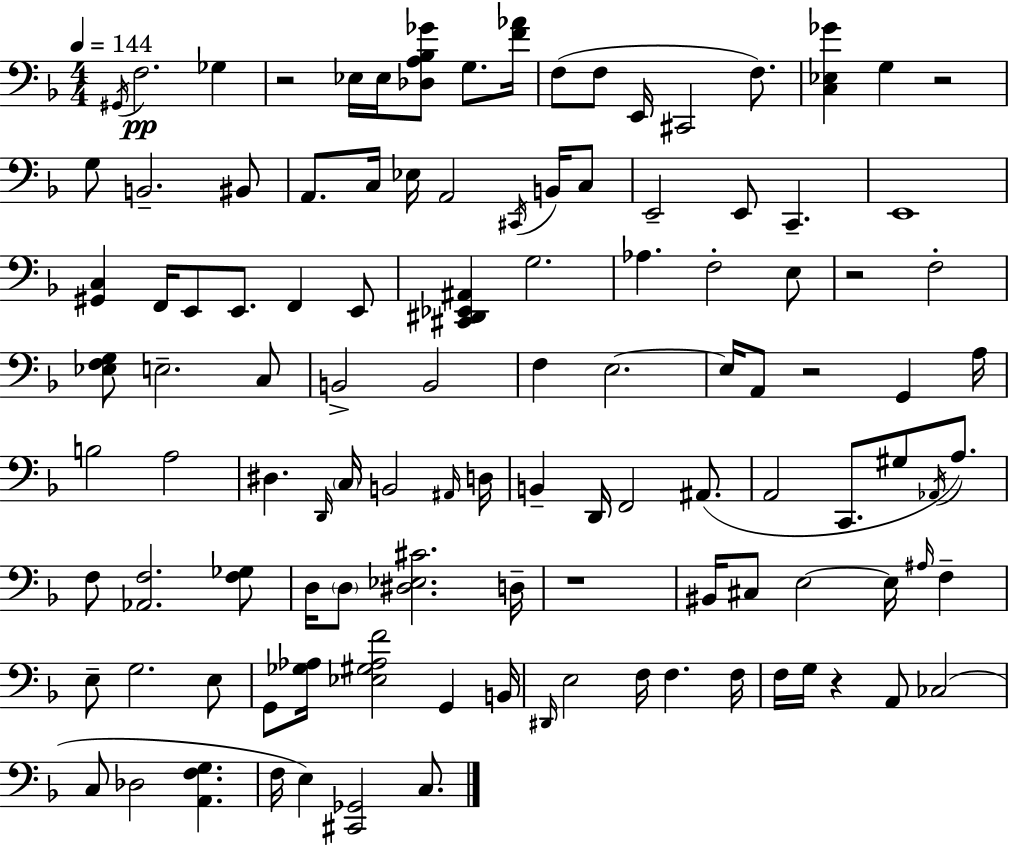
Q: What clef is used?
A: bass